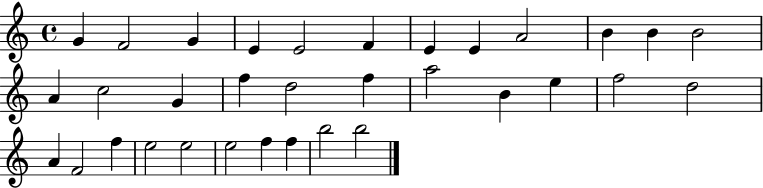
X:1
T:
M:C
L:1/8
K:C
G2 F4 G2 | E2 E4 F2 | E2 E2 A4 | B2 B2 B4 |
A2 c4 G2 | f2 d4 f2 | a4 B2 e2 | f4 d4 |
A2 F4 f2 | e4 e4 | e4 f2 f2 | b4 b4 |]